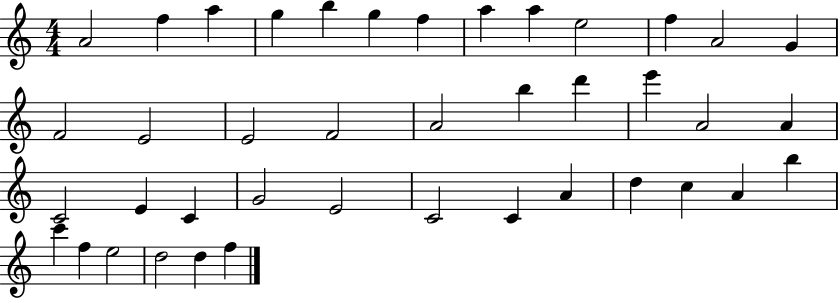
A4/h F5/q A5/q G5/q B5/q G5/q F5/q A5/q A5/q E5/h F5/q A4/h G4/q F4/h E4/h E4/h F4/h A4/h B5/q D6/q E6/q A4/h A4/q C4/h E4/q C4/q G4/h E4/h C4/h C4/q A4/q D5/q C5/q A4/q B5/q C6/q F5/q E5/h D5/h D5/q F5/q